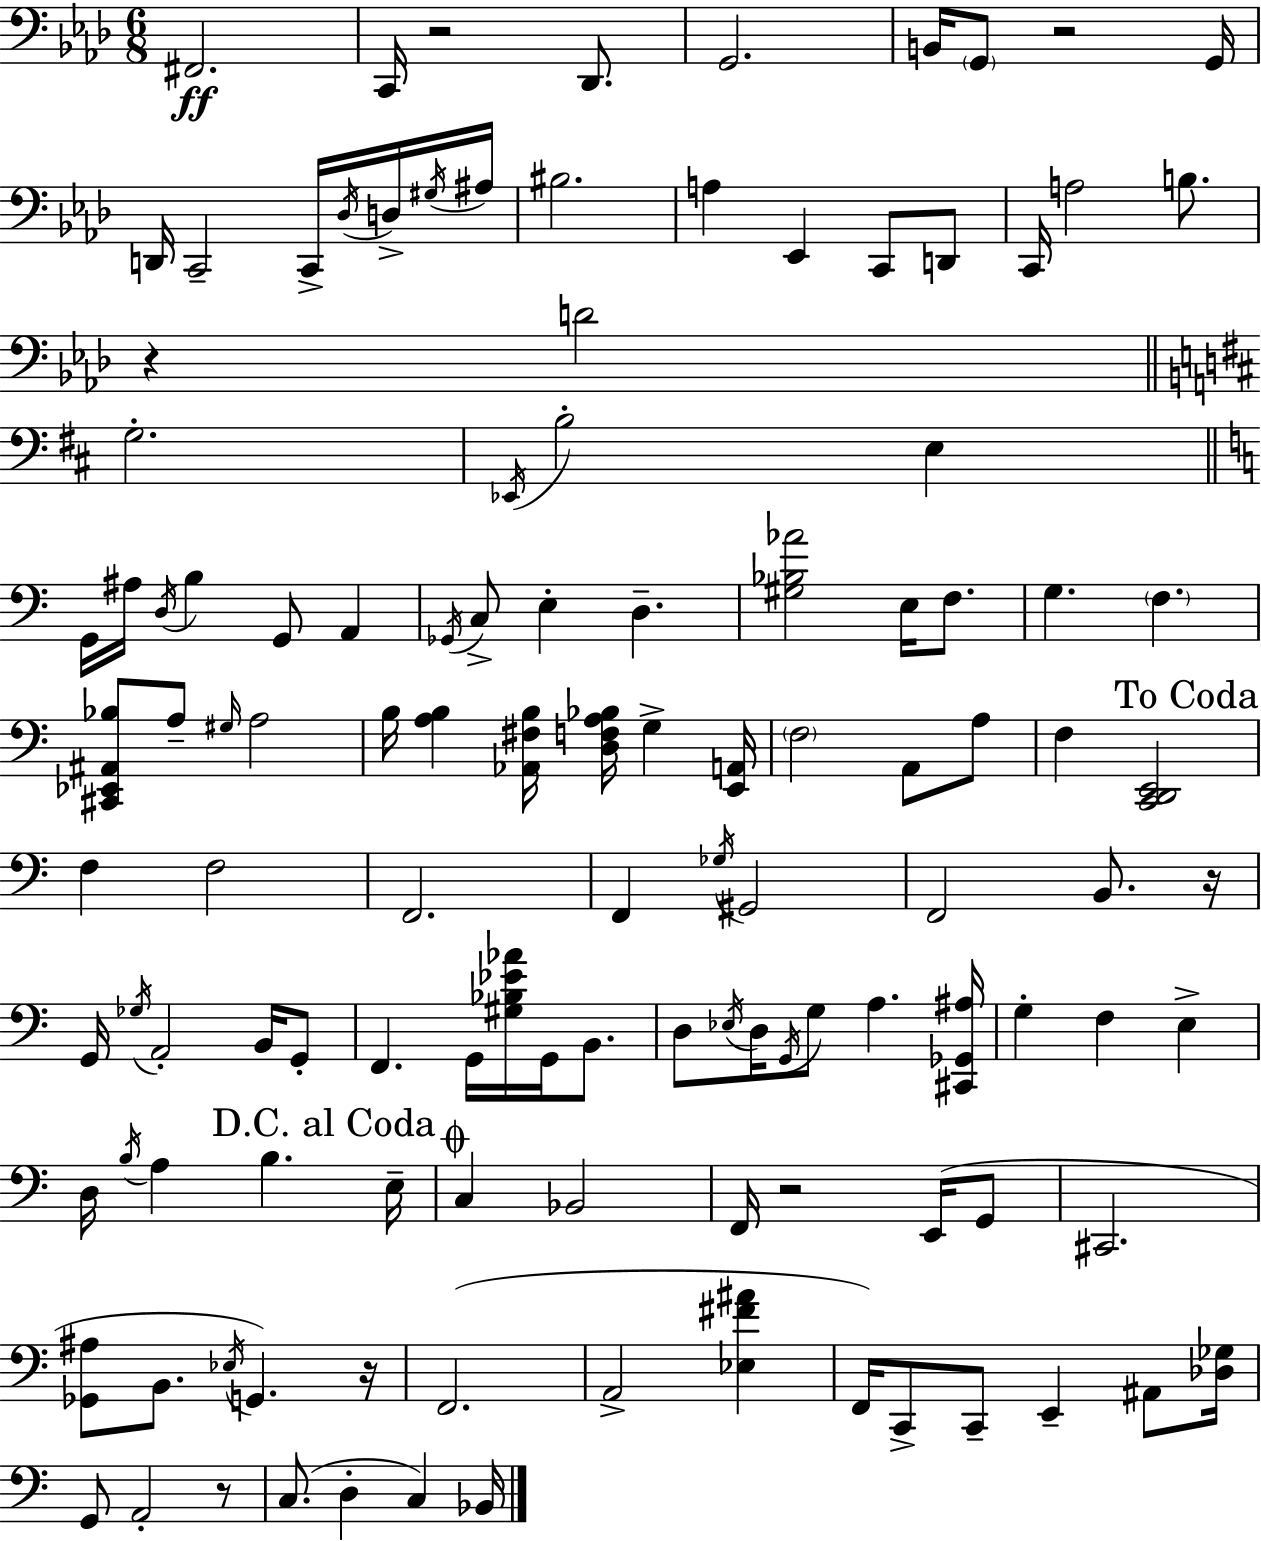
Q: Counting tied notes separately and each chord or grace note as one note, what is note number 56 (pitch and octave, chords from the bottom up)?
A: F3